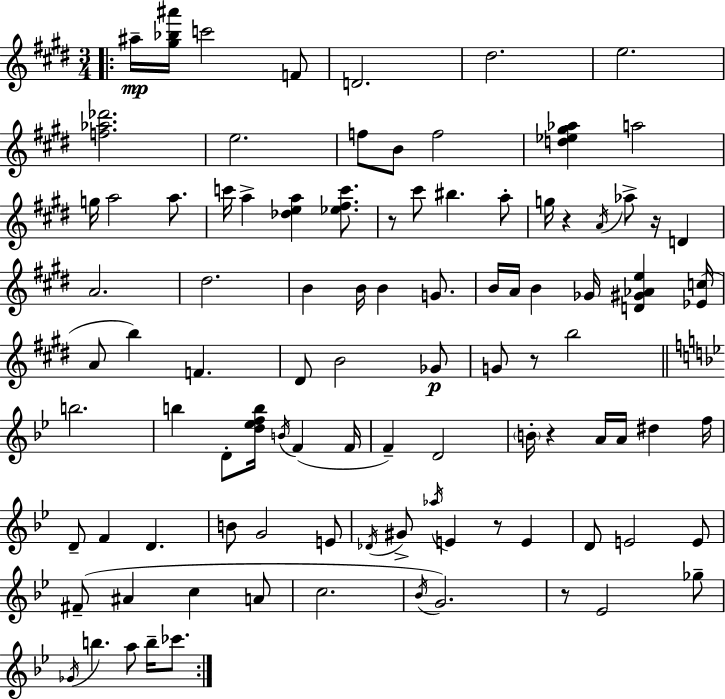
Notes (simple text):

A#5/s [G#5,Bb5,A#6]/s C6/h F4/e D4/h. D#5/h. E5/h. [F5,Ab5,Db6]/h. E5/h. F5/e B4/e F5/h [D5,Eb5,G#5,Ab5]/q A5/h G5/s A5/h A5/e. C6/s A5/q [Db5,E5,A5]/q [Eb5,F#5,C6]/e. R/e C#6/e B#5/q. A5/e G5/s R/q {A4/s} Ab5/e R/s D4/q A4/h. D#5/h. B4/q B4/s B4/q G4/e. B4/s A4/s B4/q Gb4/s [D4,G#4,Ab4,E5]/q [Eb4,C5]/s A4/e B5/q F4/q. D#4/e B4/h Gb4/e G4/e R/e B5/h B5/h. B5/q D4/e [D5,Eb5,F5,B5]/s {B4/s} F4/q F4/s F4/q D4/h B4/s R/q A4/s A4/s D#5/q F5/s D4/e F4/q D4/q. B4/e G4/h E4/e {Db4/s} G#4/e {Ab5/s} E4/q R/e E4/q D4/e E4/h E4/e F#4/e A#4/q C5/q A4/e C5/h. {Bb4/s} G4/h. R/e Eb4/h Gb5/e {Gb4/s} B5/q. A5/e B5/s Cb6/e.